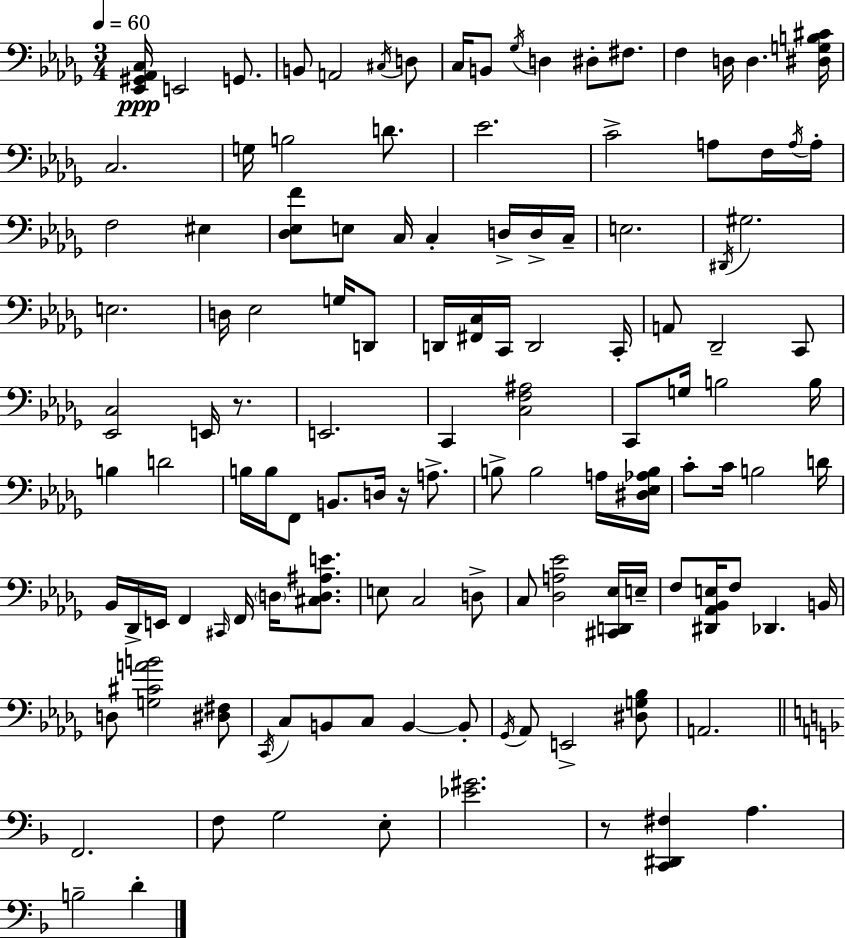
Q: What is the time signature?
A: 3/4